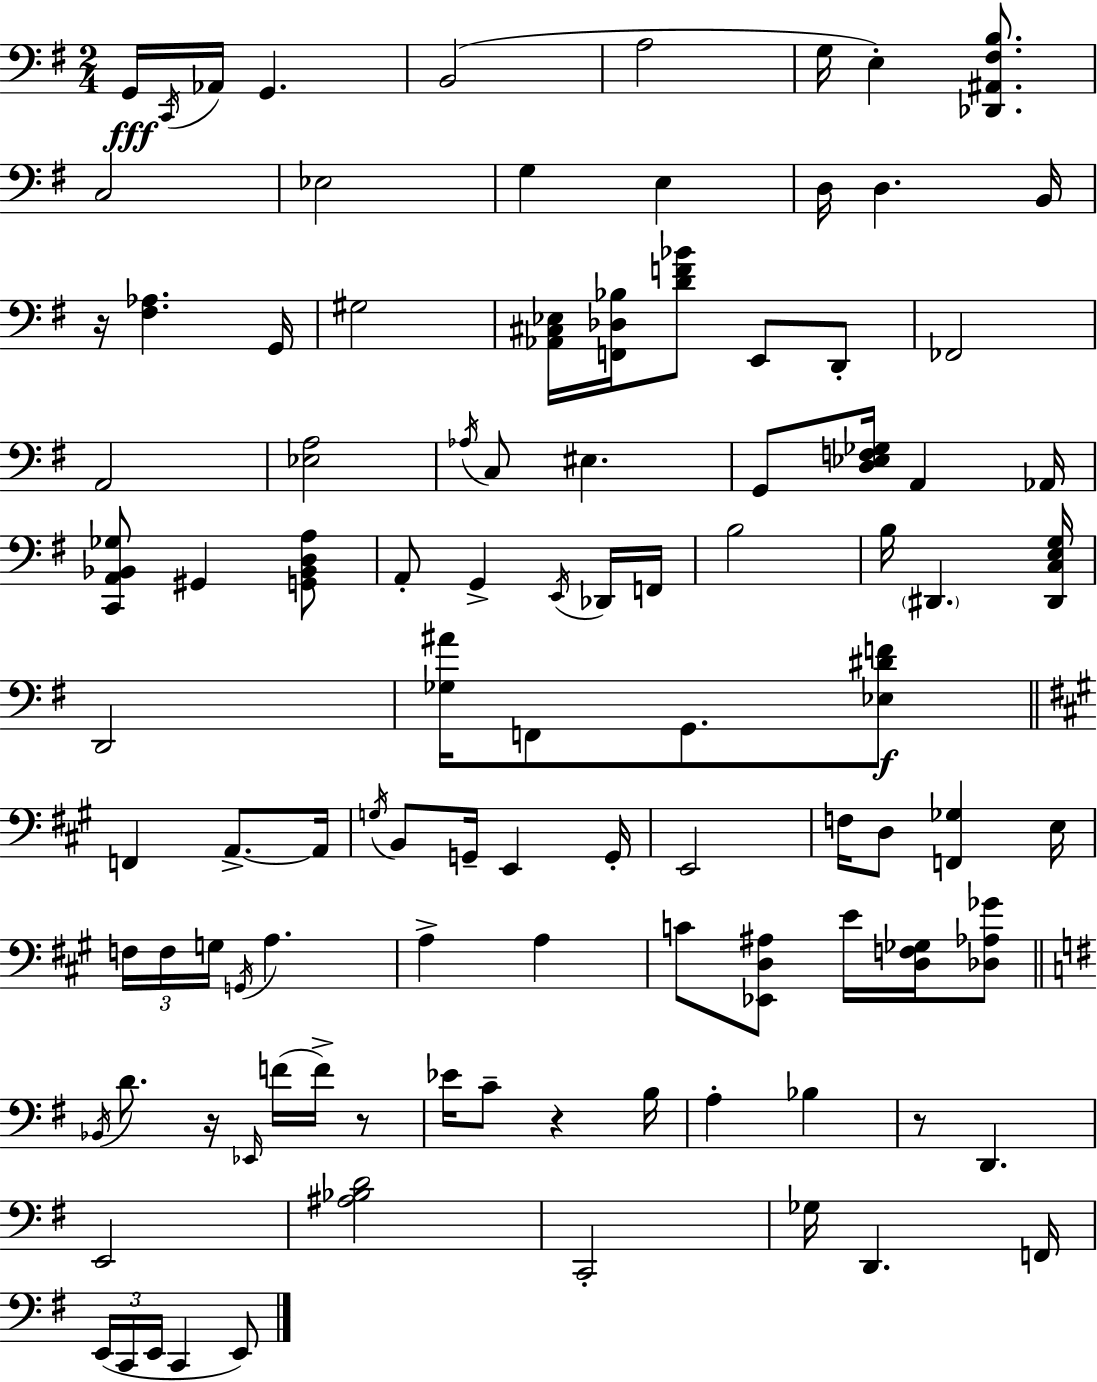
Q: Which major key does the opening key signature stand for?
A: G major